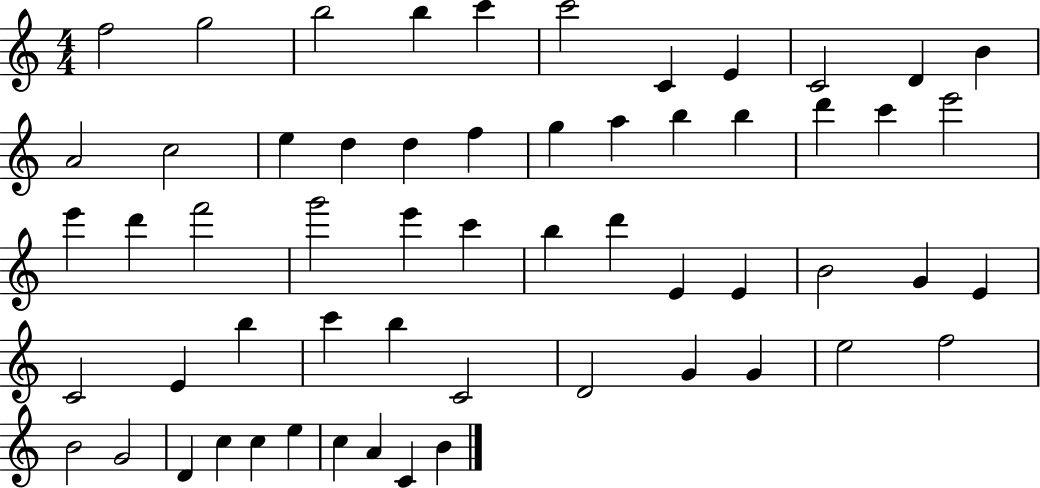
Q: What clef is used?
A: treble